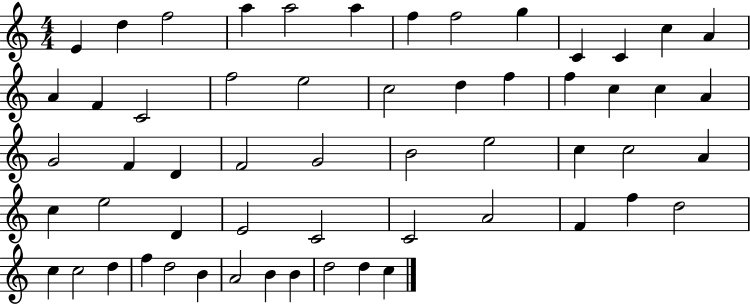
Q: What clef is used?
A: treble